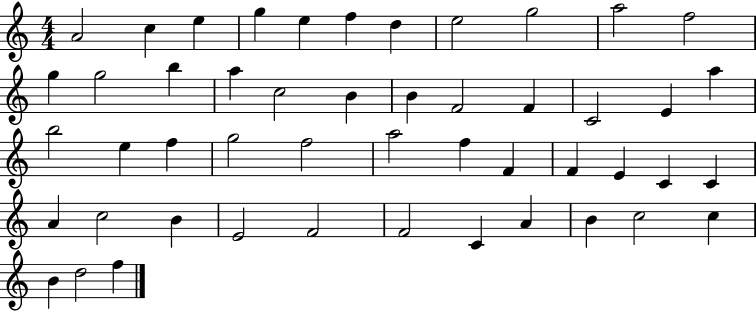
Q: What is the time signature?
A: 4/4